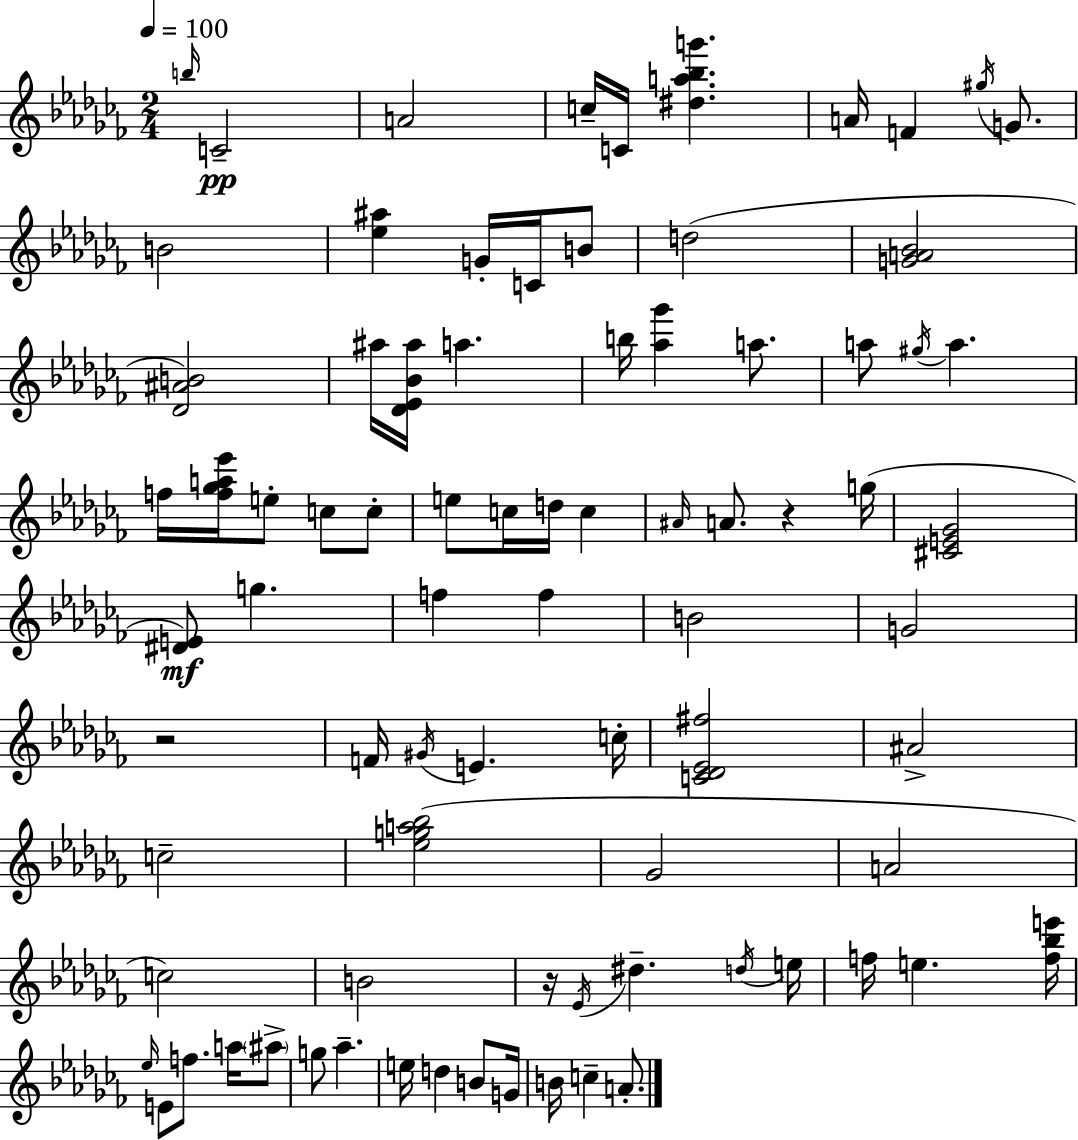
{B5/s} C4/h A4/h C5/s C4/s [D#5,A5,Bb5,G6]/q. A4/s F4/q {G#5/s} G4/e. B4/h [Eb5,A#5]/q G4/s C4/s B4/e D5/h [G4,A4,Bb4]/h [Db4,A#4,B4]/h A#5/s [Db4,Eb4,Bb4,A#5]/s A5/q. B5/s [Ab5,Gb6]/q A5/e. A5/e {G#5/s} A5/q. F5/s [F5,Gb5,A5,Eb6]/s E5/e C5/e C5/e E5/e C5/s D5/s C5/q {A#4/s} A4/e. R/q G5/s [C#4,E4,Gb4]/h [D#4,E4]/e G5/q. F5/q F5/q B4/h G4/h R/h F4/s {G#4/s} E4/q. C5/s [C4,Db4,Eb4,F#5]/h A#4/h C5/h [Eb5,G5,A5,Bb5]/h Gb4/h A4/h C5/h B4/h R/s {Eb4/s} D#5/q. {D5/s} E5/s F5/s E5/q. [F5,Bb5,E6]/s {Eb5/s} E4/e F5/e. A5/s A#5/e G5/e Ab5/q. E5/s D5/q B4/e G4/s B4/s C5/q A4/e.